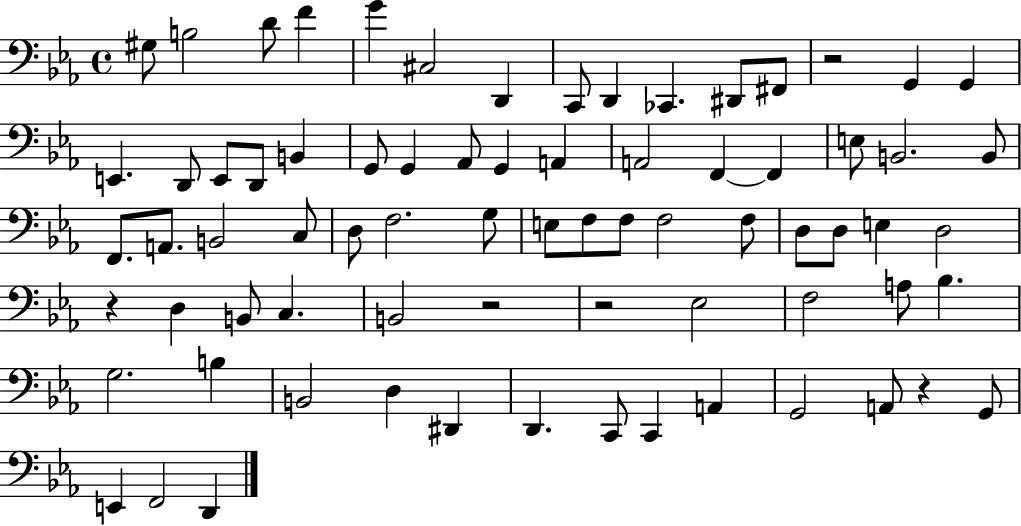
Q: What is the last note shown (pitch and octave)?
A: D2